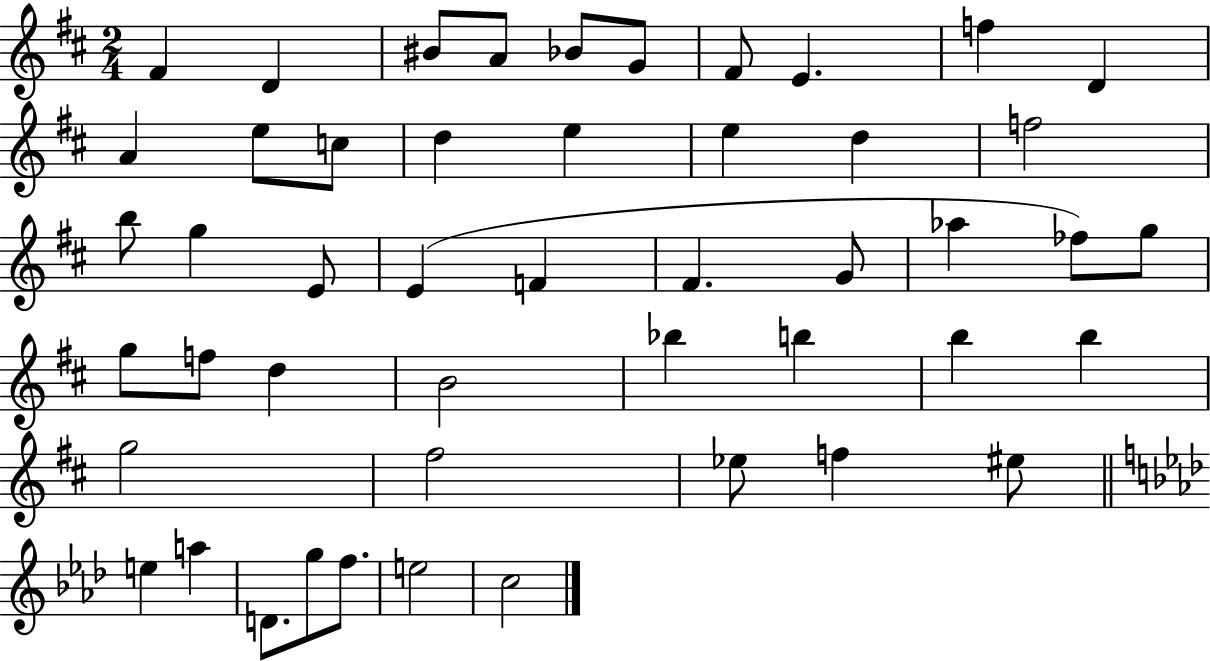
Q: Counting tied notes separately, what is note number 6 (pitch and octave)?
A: G4